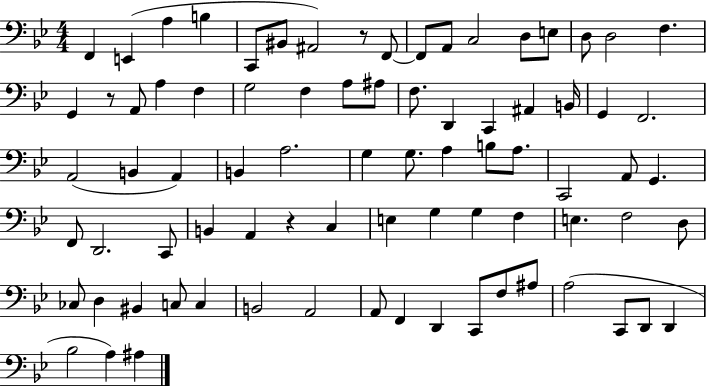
{
  \clef bass
  \numericTimeSignature
  \time 4/4
  \key bes \major
  f,4 e,4( a4 b4 | c,8 bis,8 ais,2) r8 f,8~ | f,8 a,8 c2 d8 e8 | d8 d2 f4. | \break g,4 r8 a,8 a4 f4 | g2 f4 a8 ais8 | f8. d,4 c,4 ais,4 b,16 | g,4 f,2. | \break a,2( b,4 a,4) | b,4 a2. | g4 g8. a4 b8 a8. | c,2 a,8 g,4. | \break f,8 d,2. c,8 | b,4 a,4 r4 c4 | e4 g4 g4 f4 | e4. f2 d8 | \break ces8 d4 bis,4 c8 c4 | b,2 a,2 | a,8 f,4 d,4 c,8 f8 ais8 | a2( c,8 d,8 d,4 | \break bes2 a4) ais4 | \bar "|."
}